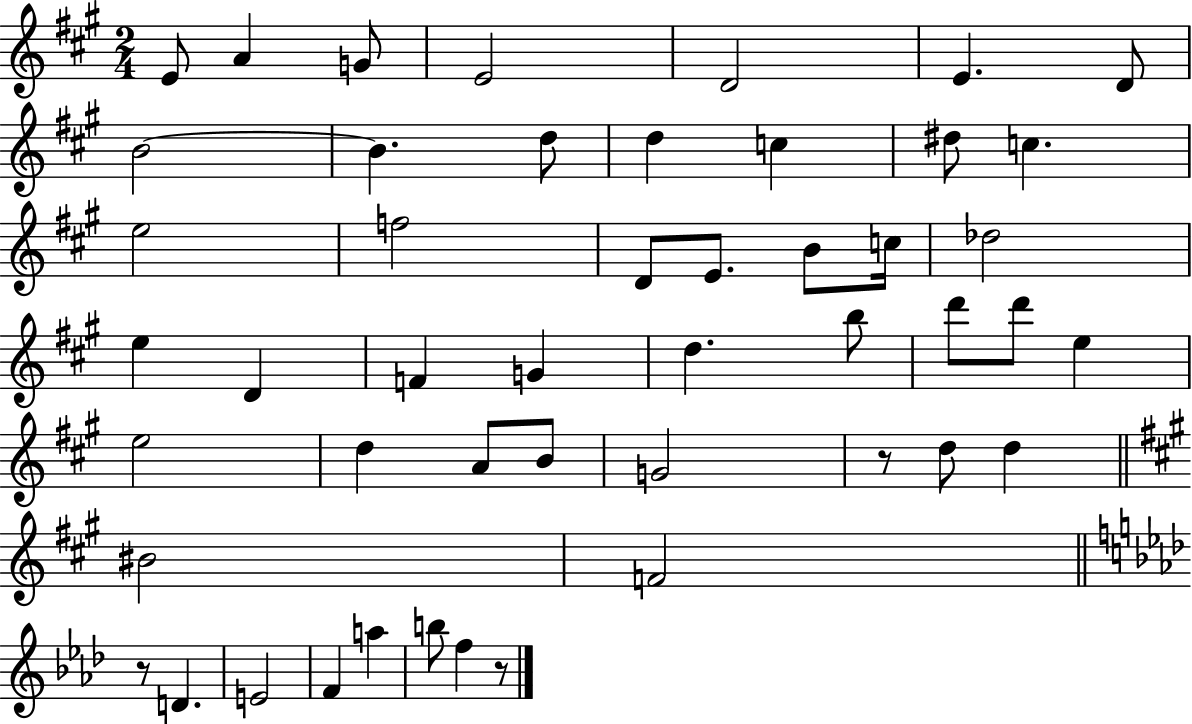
E4/e A4/q G4/e E4/h D4/h E4/q. D4/e B4/h B4/q. D5/e D5/q C5/q D#5/e C5/q. E5/h F5/h D4/e E4/e. B4/e C5/s Db5/h E5/q D4/q F4/q G4/q D5/q. B5/e D6/e D6/e E5/q E5/h D5/q A4/e B4/e G4/h R/e D5/e D5/q B#4/h F4/h R/e D4/q. E4/h F4/q A5/q B5/e F5/q R/e